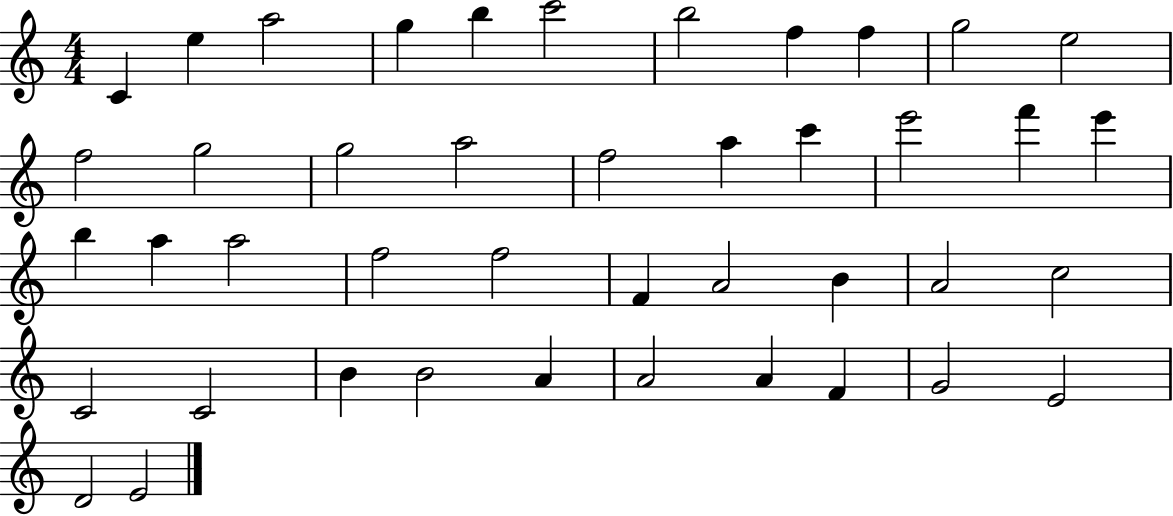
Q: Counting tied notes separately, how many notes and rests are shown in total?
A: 43